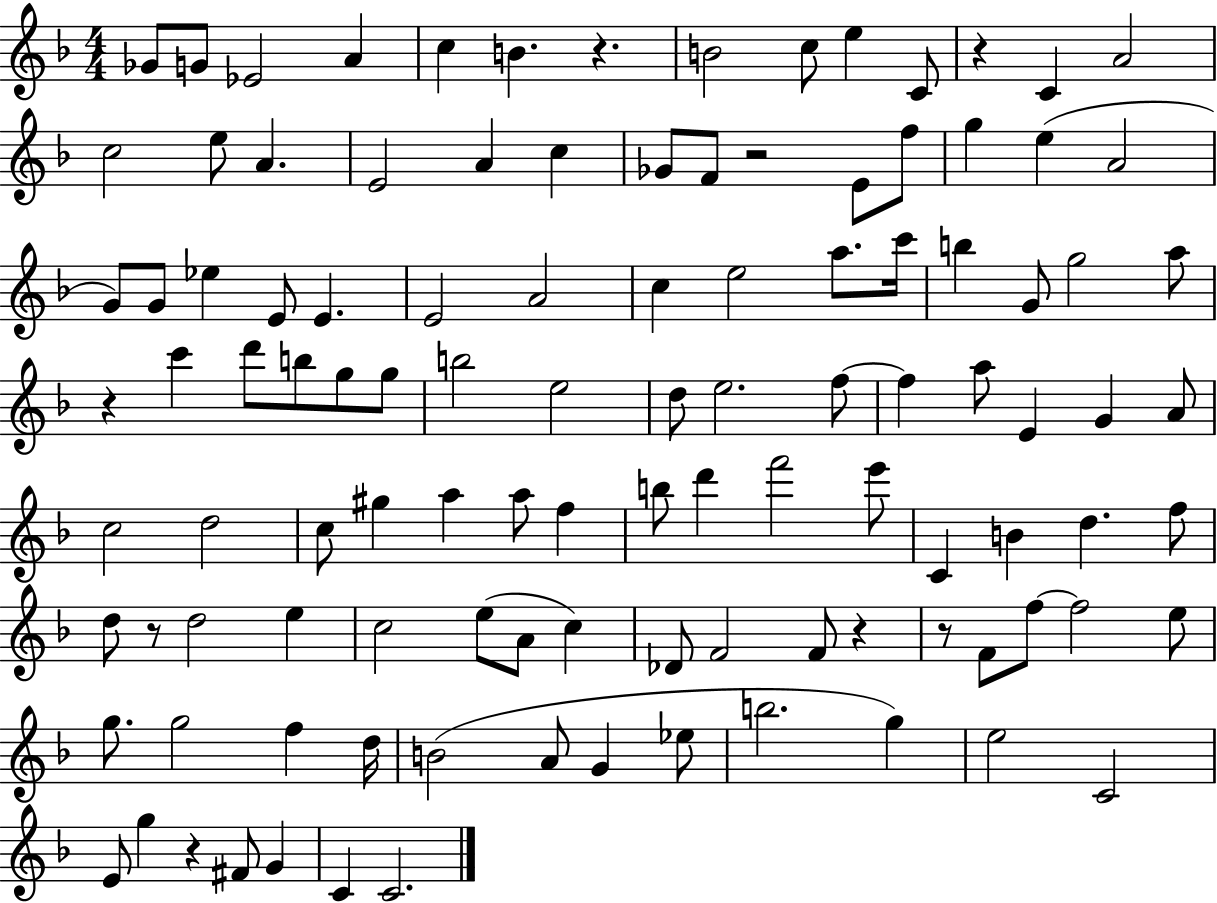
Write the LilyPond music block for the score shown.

{
  \clef treble
  \numericTimeSignature
  \time 4/4
  \key f \major
  ges'8 g'8 ees'2 a'4 | c''4 b'4. r4. | b'2 c''8 e''4 c'8 | r4 c'4 a'2 | \break c''2 e''8 a'4. | e'2 a'4 c''4 | ges'8 f'8 r2 e'8 f''8 | g''4 e''4( a'2 | \break g'8) g'8 ees''4 e'8 e'4. | e'2 a'2 | c''4 e''2 a''8. c'''16 | b''4 g'8 g''2 a''8 | \break r4 c'''4 d'''8 b''8 g''8 g''8 | b''2 e''2 | d''8 e''2. f''8~ | f''4 a''8 e'4 g'4 a'8 | \break c''2 d''2 | c''8 gis''4 a''4 a''8 f''4 | b''8 d'''4 f'''2 e'''8 | c'4 b'4 d''4. f''8 | \break d''8 r8 d''2 e''4 | c''2 e''8( a'8 c''4) | des'8 f'2 f'8 r4 | r8 f'8 f''8~ f''2 e''8 | \break g''8. g''2 f''4 d''16 | b'2( a'8 g'4 ees''8 | b''2. g''4) | e''2 c'2 | \break e'8 g''4 r4 fis'8 g'4 | c'4 c'2. | \bar "|."
}